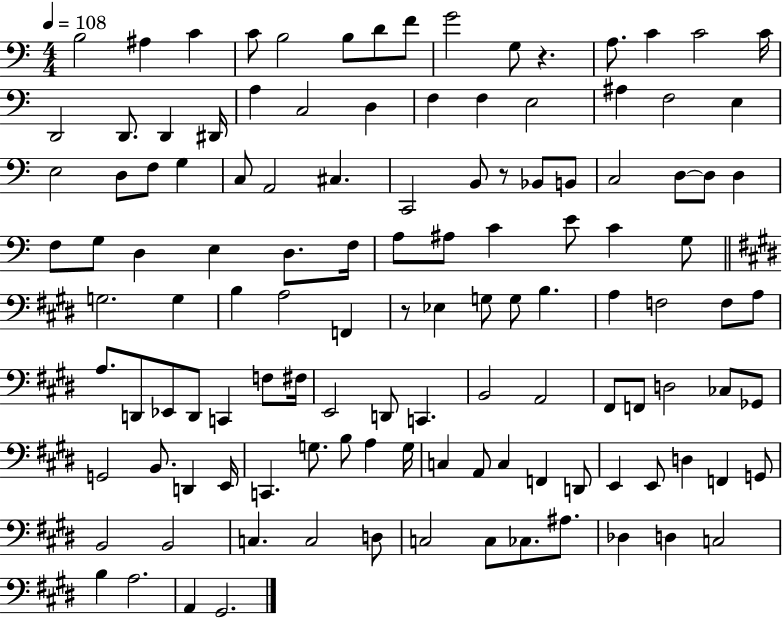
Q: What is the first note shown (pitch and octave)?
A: B3